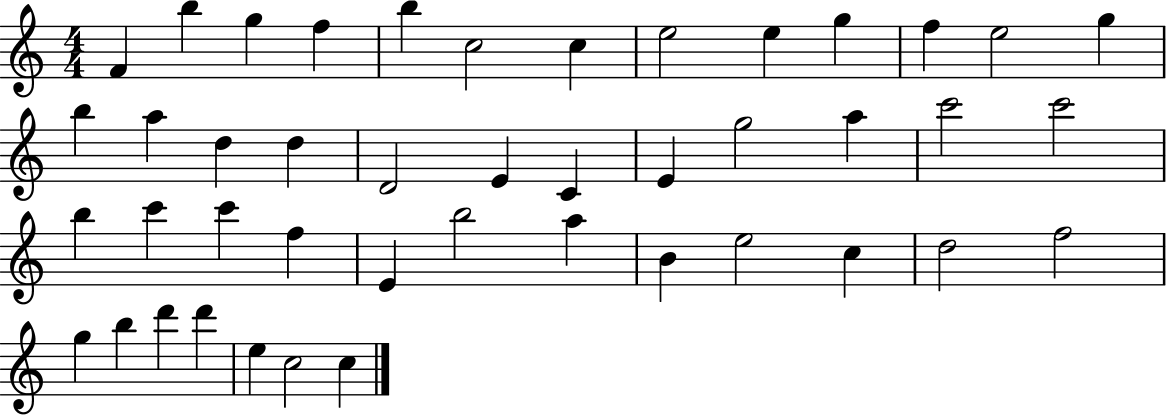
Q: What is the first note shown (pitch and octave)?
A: F4